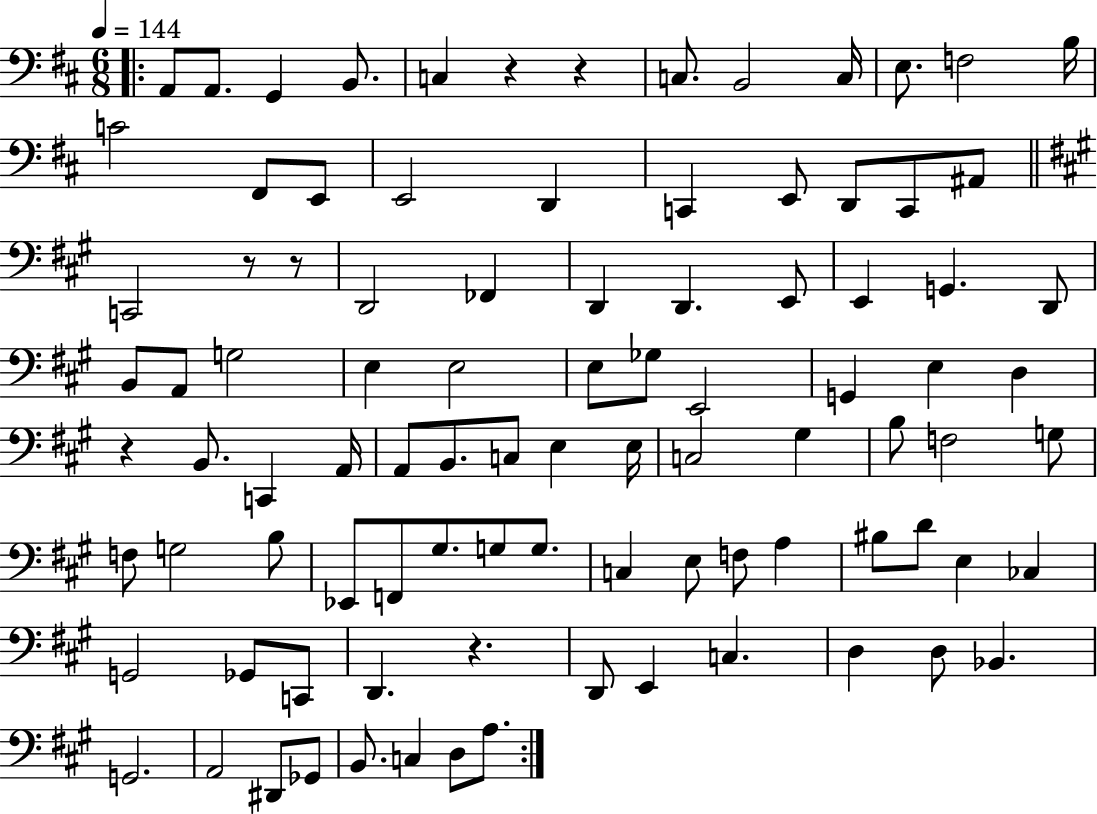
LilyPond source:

{
  \clef bass
  \numericTimeSignature
  \time 6/8
  \key d \major
  \tempo 4 = 144
  \repeat volta 2 { \bar ".|:" a,8 a,8. g,4 b,8. | c4 r4 r4 | c8. b,2 c16 | e8. f2 b16 | \break c'2 fis,8 e,8 | e,2 d,4 | c,4 e,8 d,8 c,8 ais,8 | \bar "||" \break \key a \major c,2 r8 r8 | d,2 fes,4 | d,4 d,4. e,8 | e,4 g,4. d,8 | \break b,8 a,8 g2 | e4 e2 | e8 ges8 e,2 | g,4 e4 d4 | \break r4 b,8. c,4 a,16 | a,8 b,8. c8 e4 e16 | c2 gis4 | b8 f2 g8 | \break f8 g2 b8 | ees,8 f,8 gis8. g8 g8. | c4 e8 f8 a4 | bis8 d'8 e4 ces4 | \break g,2 ges,8 c,8 | d,4. r4. | d,8 e,4 c4. | d4 d8 bes,4. | \break g,2. | a,2 dis,8 ges,8 | b,8. c4 d8 a8. | }
}